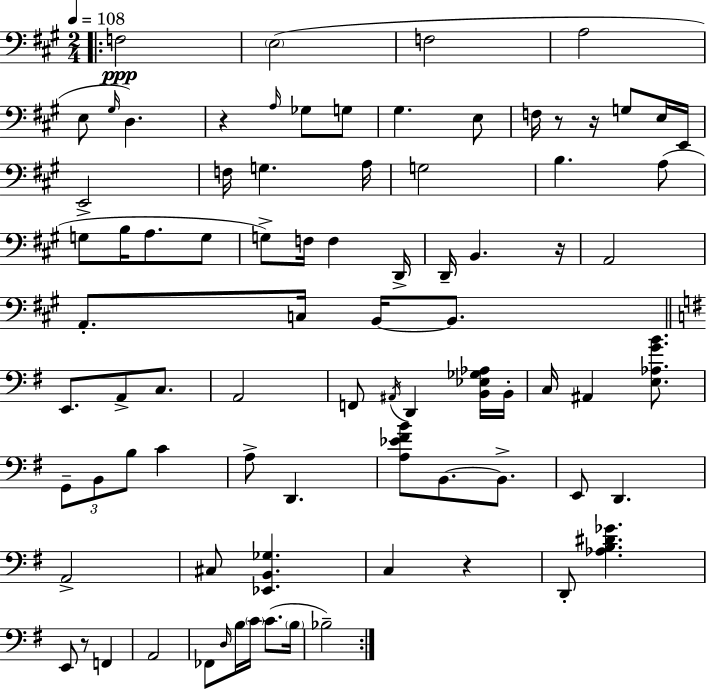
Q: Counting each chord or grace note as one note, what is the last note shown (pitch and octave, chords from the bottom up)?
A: Bb3